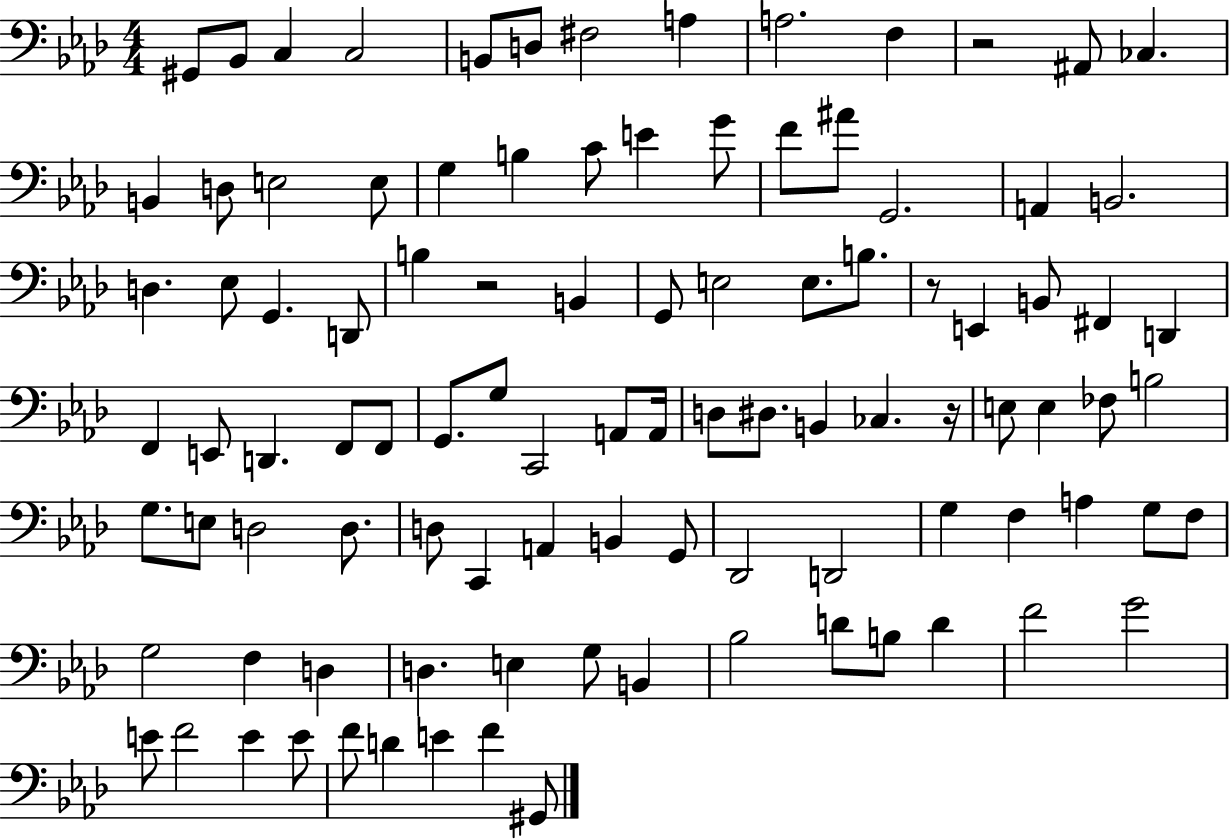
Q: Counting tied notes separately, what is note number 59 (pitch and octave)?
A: G3